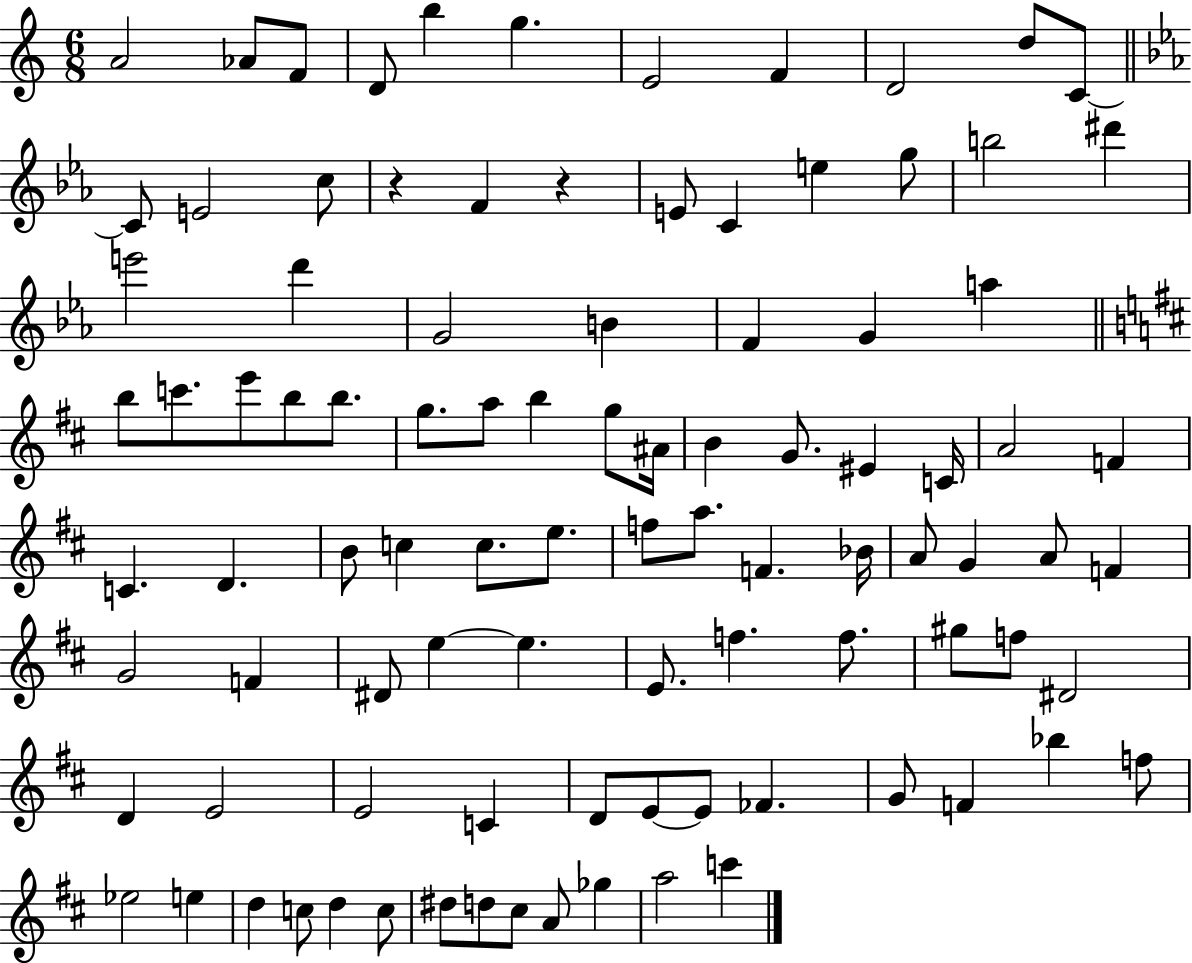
X:1
T:
M:6/8
L:1/8
K:C
A4 _A F | D b2 g3 | E4 F2 | D4 d C- ||
K:Cm
C =E4 c | z2 F2 z2 | =E C2 =e2 g | =b4 ^d'2 |
=e'4 d'2 | G4 =B2 | F2 G2 =a2 ||
K:D
b =c'3/2 e' b b3/2 | g3/2 a b2 g ^A/2 | B2 G3/2 ^E2 =C/2 | A4 =F2 |
=C3 D3 | B =c2 =c3/2 e3/2 | =f a3/2 =F3 _B/2 | A G2 A =F2 |
G4 =F2 | ^D e2- e3 | E3/2 =f3 =f3/2 | ^g =f ^D4 |
D2 E4 | E4 =C2 | D E- E _F3 | G =F2 _b2 =f |
_e4 =e2 | d2 =c d2 =c | ^d =d c A _g2 | a4 =c'2 |]